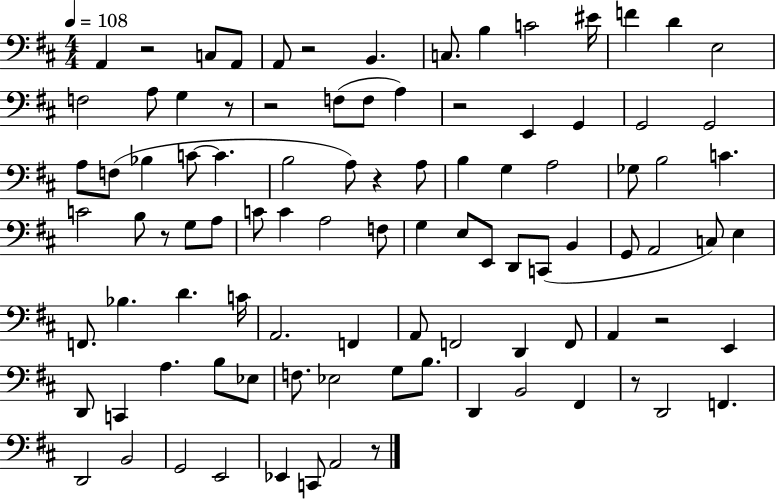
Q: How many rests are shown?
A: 10